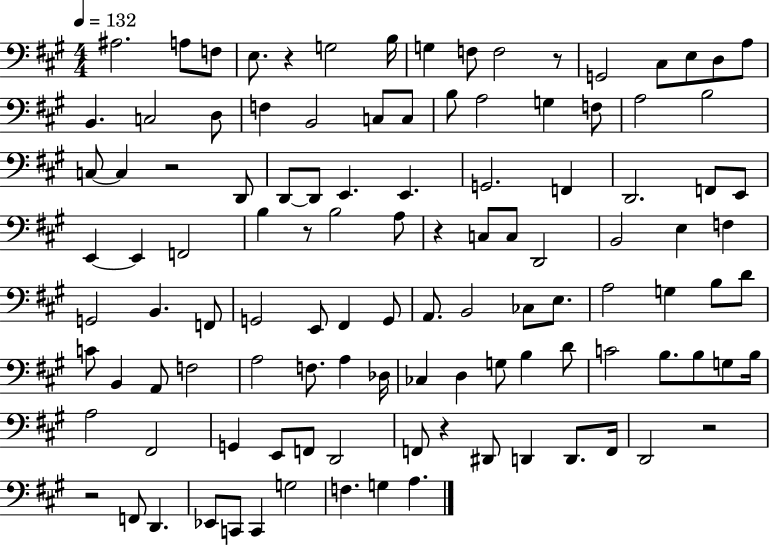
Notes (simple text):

A#3/h. A3/e F3/e E3/e. R/q G3/h B3/s G3/q F3/e F3/h R/e G2/h C#3/e E3/e D3/e A3/e B2/q. C3/h D3/e F3/q B2/h C3/e C3/e B3/e A3/h G3/q F3/e A3/h B3/h C3/e C3/q R/h D2/e D2/e D2/e E2/q. E2/q. G2/h. F2/q D2/h. F2/e E2/e E2/q E2/q F2/h B3/q R/e B3/h A3/e R/q C3/e C3/e D2/h B2/h E3/q F3/q G2/h B2/q. F2/e G2/h E2/e F#2/q G2/e A2/e. B2/h Cb3/e E3/e. A3/h G3/q B3/e D4/e C4/e B2/q A2/e F3/h A3/h F3/e. A3/q Db3/s Cb3/q D3/q G3/e B3/q D4/e C4/h B3/e. B3/e G3/e B3/s A3/h F#2/h G2/q E2/e F2/e D2/h F2/e R/q D#2/e D2/q D2/e. F2/s D2/h R/h R/h F2/e D2/q. Eb2/e C2/e C2/q G3/h F3/q. G3/q A3/q.